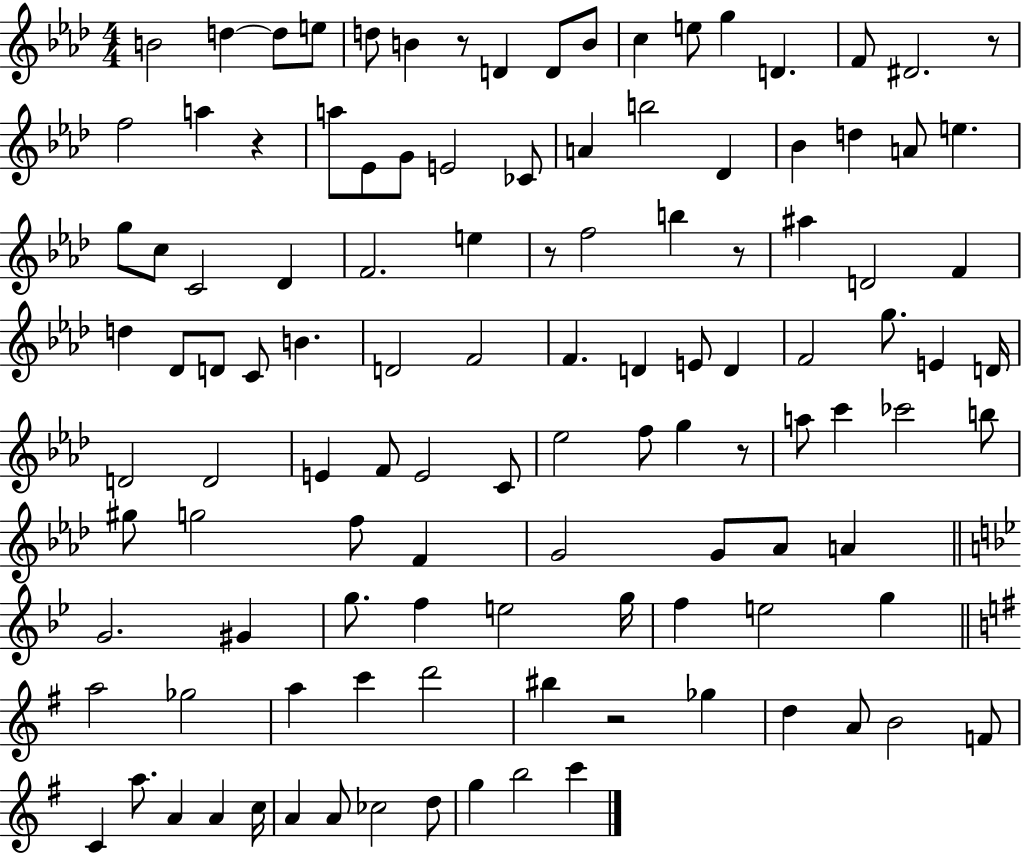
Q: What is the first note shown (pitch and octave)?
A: B4